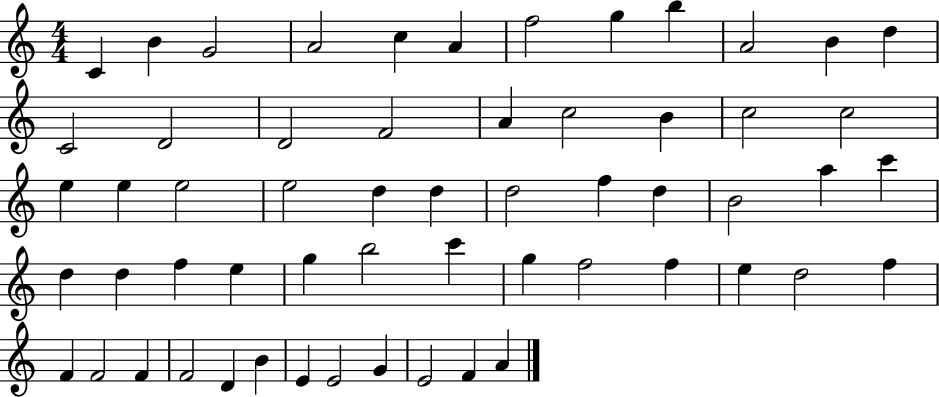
{
  \clef treble
  \numericTimeSignature
  \time 4/4
  \key c \major
  c'4 b'4 g'2 | a'2 c''4 a'4 | f''2 g''4 b''4 | a'2 b'4 d''4 | \break c'2 d'2 | d'2 f'2 | a'4 c''2 b'4 | c''2 c''2 | \break e''4 e''4 e''2 | e''2 d''4 d''4 | d''2 f''4 d''4 | b'2 a''4 c'''4 | \break d''4 d''4 f''4 e''4 | g''4 b''2 c'''4 | g''4 f''2 f''4 | e''4 d''2 f''4 | \break f'4 f'2 f'4 | f'2 d'4 b'4 | e'4 e'2 g'4 | e'2 f'4 a'4 | \break \bar "|."
}